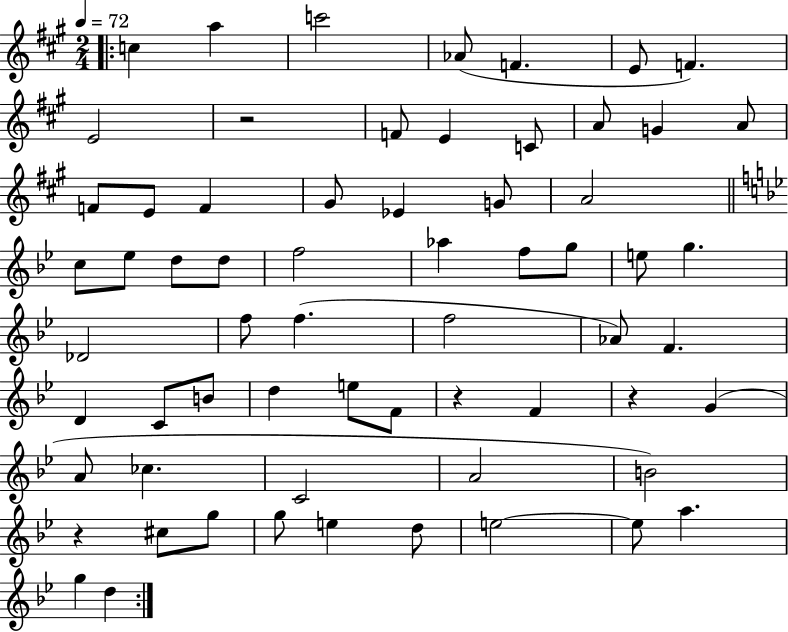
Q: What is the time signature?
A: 2/4